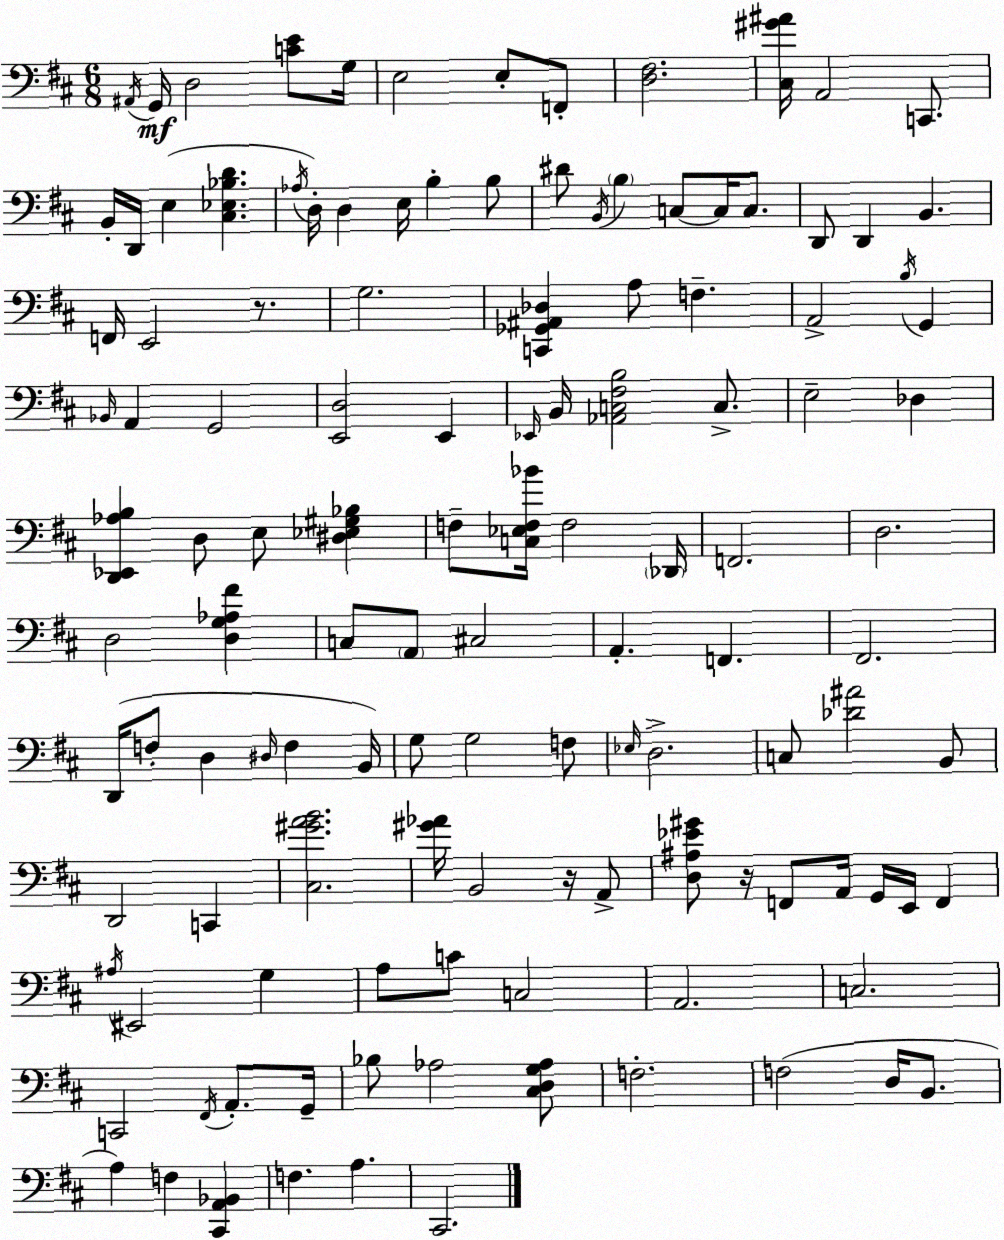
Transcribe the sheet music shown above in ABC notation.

X:1
T:
M:6/8
L:1/8
K:D clef=bass
{/^A,,/2} !mf!G,,/2 D,4 [=CE] G,/2 | E,4 .E, .=F,, | [D,F,]6 | [C,^G^A]/2 =A,,4 =C,,3/2 |
.B,,/2 D,,/2 (E,2 [C,_E,_B,D]3 | {/_A,/2} .D,/2) D,2 E,/2 .B,2 B, | ^D {/B,,/2} B,2 =C,- =C,/2 =C,3/2 | D,, D,,2 B,,3 |
=F,,/2 E,,4 z3/2 | G,6 | [=C,,_G,,^A,,_D,]2 =A, !tenuto!=F,3 | !accent!A,,4 {/B,/2} G,,2 |
{_B,,/2} A,,2 G,,4 | [E,,D,]4 E,,2 | {_E,,/2} B,,/2 [_A,,=C,F,B,]4 !accent!=C,3/2 | !tenuto!E,4 _D,2 |
[D,,_E,,_A,B,]2 D, =E, [^D,_E,^G,_B,]2 | !tenuto!=F, [=C,_E,=F,_B]/2 =F,4 _D,,/2 | =F,,6 | D,6 |
D,4 [D,G,_A,F]2 | =C, A,, ^C,4 | .A,,3 =F,,3 | F,,6 |
(D,,/2 .=F, D,2 {^D,/2} =F,2 B,,/2) | G, G,4 =F, | {_E,/2} !accent!D,6 | =C, [_D^A]4 B,, |
D,,4 =C,,2 | [C,^GAB]6 | [^G_A]/2 B,,4 z/2 !accent!=A,, | [D,^A,_E^G] z/2 =F,, =A,,/2 =G,,/2 =E,,/2 =F,,2 |
{/^A,/2} ^E,,4 G,2 | A, =C =C,4 | A,,6 | =C,6 |
=C,,4 {/F,,/2} .A,,3/2 !tenuto!G,,/2 | _B, _A,4 [C,D,G,_A,] | .=F,6 | (=F,4 D,/2 B,,3/2 |
A,2) =F,2 [C,,A,,_B,,]2 | =F,3 A,3 | C,,6 |]